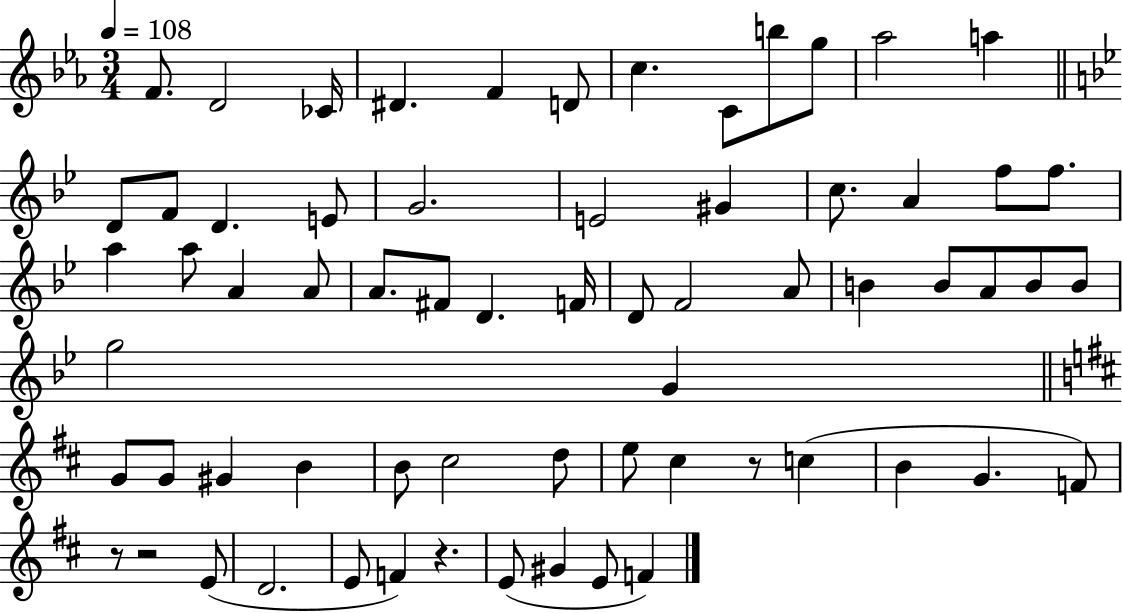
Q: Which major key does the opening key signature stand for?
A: Eb major